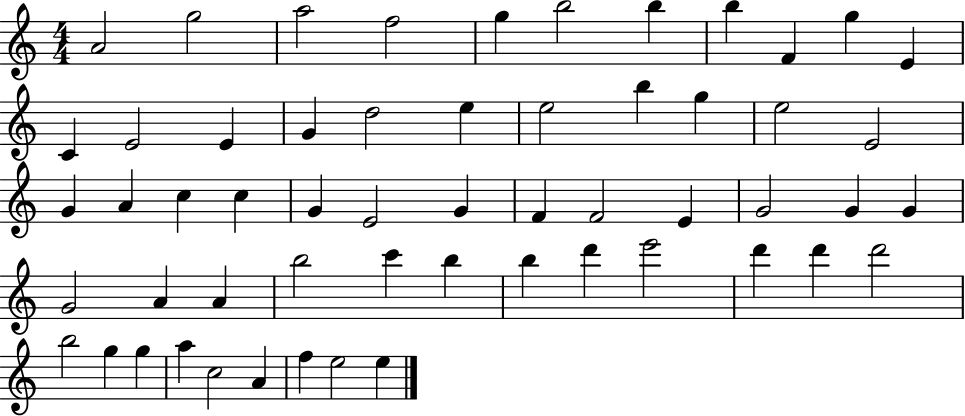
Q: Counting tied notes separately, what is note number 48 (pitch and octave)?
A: B5